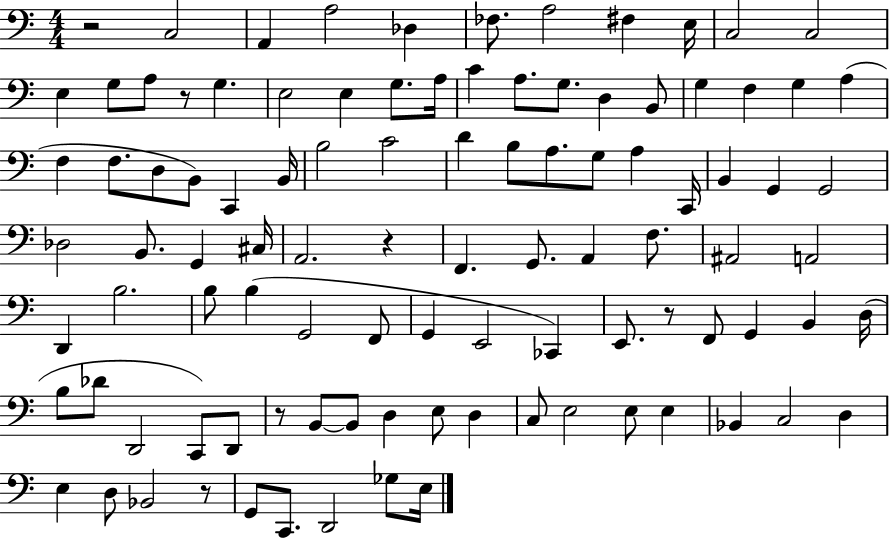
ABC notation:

X:1
T:
M:4/4
L:1/8
K:C clef=bass
z4 C,4 | A,,2 A,4 _D,2 | _F,3/2 A,4 ^F,2 E,/2 | C,4 C,4 |
E,2 G, A, z G,3 | E,4 E,2 G,3/2 A,/2 | C2 A,3/2 G,3/2 D,2 B,, | G,2 F,2 G,2 (A,2 |
F,2 F,3/2 D, B,,) C,,2 B,,/2 | B,4 C4 | D2 B, A,3/2 G, A,2 C,,/2 | B,,2 G,,2 G,,4 |
_D,4 B,,3/2 G,,2 ^C,/2 | A,,6 z2 | F,,3 G,,3/2 A,,2 F,3/2 | ^A,,4 =A,,4 |
D,,2 B,6 | B, (B,2 G,,4 F,, | G,,2 E,,4 _C,,2) | E,,3/2 z F,, G,,2 B,,2 (D,/2 |
B, _D =D,,4 C,,) =D,, | z B,,- B,, D,2 E, D,2 | C, E,4 E, E,2 | _B,,2 C,4 D,2 |
E,2 D, _B,,4 z | G,, C,,3/2 D,,4 _G, E,/2 |]